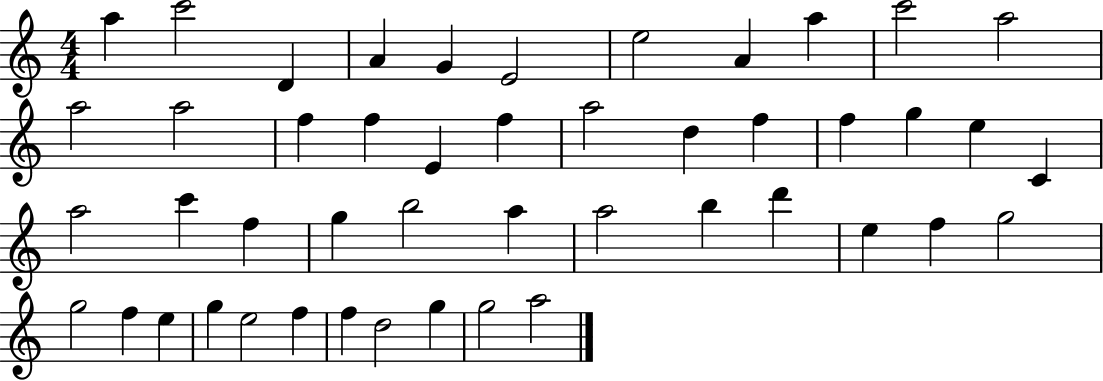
A5/q C6/h D4/q A4/q G4/q E4/h E5/h A4/q A5/q C6/h A5/h A5/h A5/h F5/q F5/q E4/q F5/q A5/h D5/q F5/q F5/q G5/q E5/q C4/q A5/h C6/q F5/q G5/q B5/h A5/q A5/h B5/q D6/q E5/q F5/q G5/h G5/h F5/q E5/q G5/q E5/h F5/q F5/q D5/h G5/q G5/h A5/h